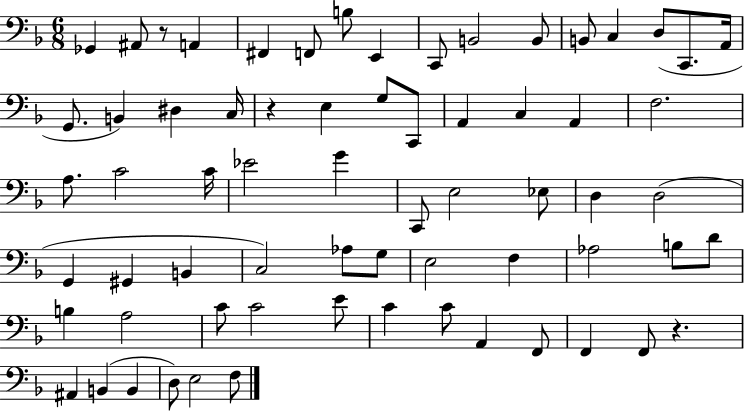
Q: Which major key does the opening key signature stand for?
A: F major